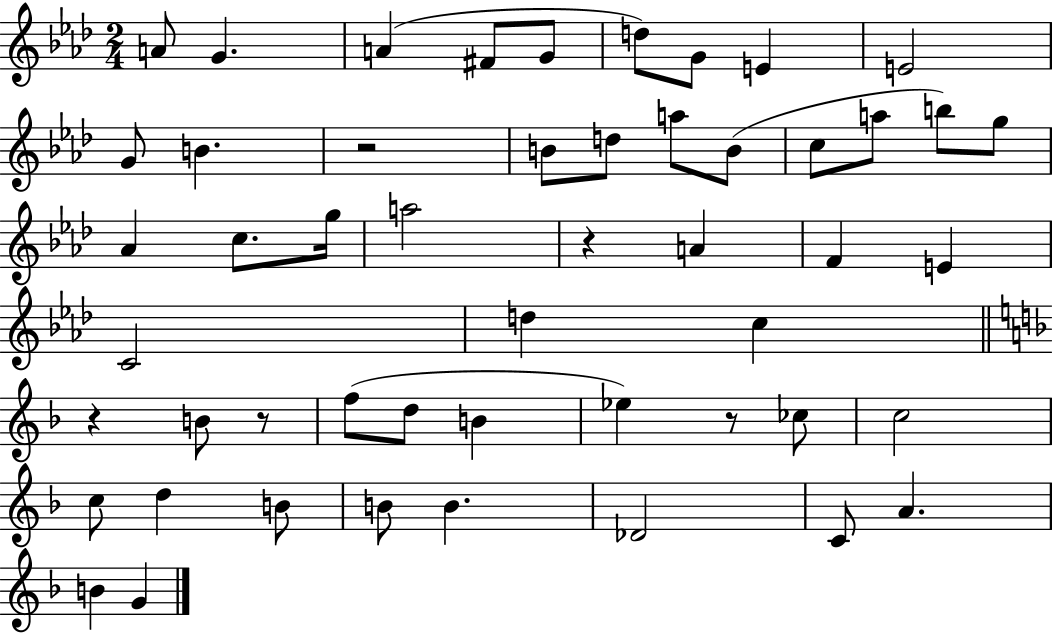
X:1
T:
M:2/4
L:1/8
K:Ab
=A G3 | (=A2 ^F G | =d) G =E2 | =E4 |
G =B3 | z4 | =B =d =a (=B | c =a =b) g |
A2 c3/2 g/2 | =a4 | z2 =A2 | F2 =E2 |
C4 | =d2 c2 ||
K:F
z2 =B z | (f d =B2 | _e2) z _c | c4 |
c d2 =B | =B =B3 | _D4 | C A3 |
=B2 G2 |]